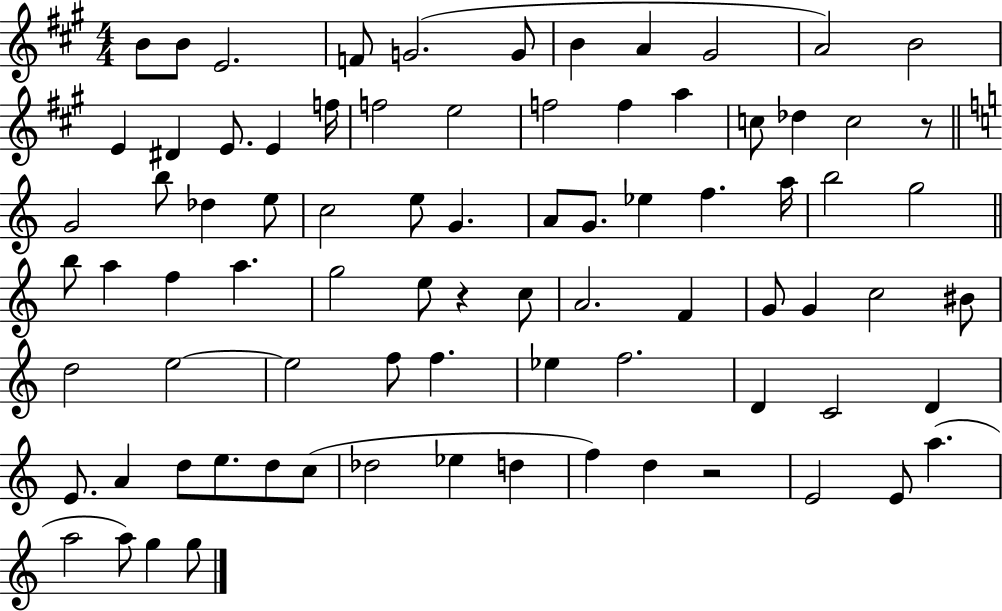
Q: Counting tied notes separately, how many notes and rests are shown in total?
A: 82